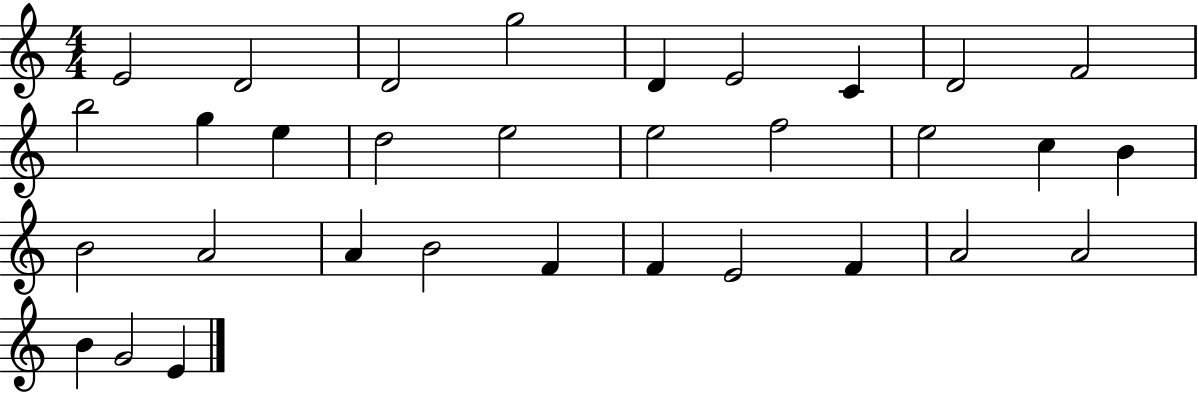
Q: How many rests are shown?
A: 0